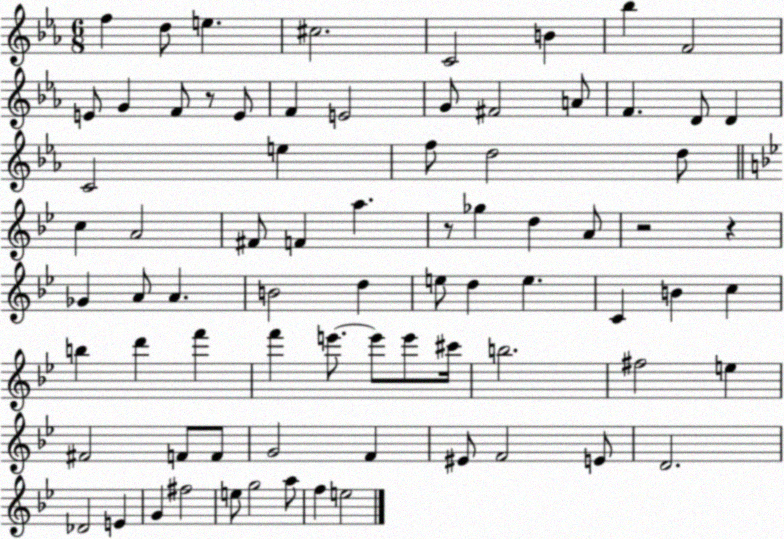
X:1
T:
M:6/8
L:1/8
K:Eb
f2 d =e3 | ^c6 | C4 =B2 | b2 F4 |
=E G2 F z =E | F2 =E4 | G ^F4 =A | F3 D D2 |
C4 =e2 | f d4 d ||
K:Bb
c2 A4 | ^F =F2 a3 | z _g2 d2 A | z4 z2 |
_G2 A A3 | =B4 d2 | =e d2 =e3 | C2 =B2 c2 |
=b2 d'2 f'2 | f'2 =e'3/2- =e' =e' ^c'/2 | =b6 | ^f4 =e2 |
^F4 =F =F | G4 F2 | ^E F4 =E | D6 |
_D4 =E2 | G2 ^f4 | =e g4 a | f2 =e4 |]